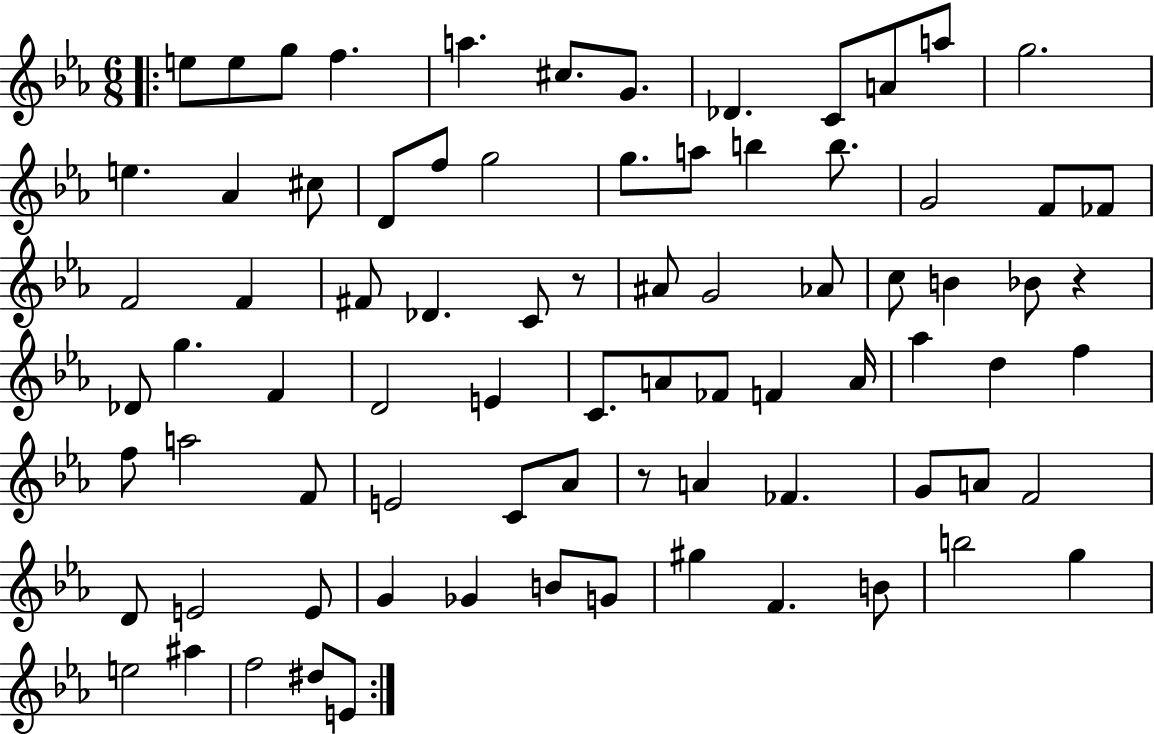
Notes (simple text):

E5/e E5/e G5/e F5/q. A5/q. C#5/e. G4/e. Db4/q. C4/e A4/e A5/e G5/h. E5/q. Ab4/q C#5/e D4/e F5/e G5/h G5/e. A5/e B5/q B5/e. G4/h F4/e Fb4/e F4/h F4/q F#4/e Db4/q. C4/e R/e A#4/e G4/h Ab4/e C5/e B4/q Bb4/e R/q Db4/e G5/q. F4/q D4/h E4/q C4/e. A4/e Fb4/e F4/q A4/s Ab5/q D5/q F5/q F5/e A5/h F4/e E4/h C4/e Ab4/e R/e A4/q Fb4/q. G4/e A4/e F4/h D4/e E4/h E4/e G4/q Gb4/q B4/e G4/e G#5/q F4/q. B4/e B5/h G5/q E5/h A#5/q F5/h D#5/e E4/e